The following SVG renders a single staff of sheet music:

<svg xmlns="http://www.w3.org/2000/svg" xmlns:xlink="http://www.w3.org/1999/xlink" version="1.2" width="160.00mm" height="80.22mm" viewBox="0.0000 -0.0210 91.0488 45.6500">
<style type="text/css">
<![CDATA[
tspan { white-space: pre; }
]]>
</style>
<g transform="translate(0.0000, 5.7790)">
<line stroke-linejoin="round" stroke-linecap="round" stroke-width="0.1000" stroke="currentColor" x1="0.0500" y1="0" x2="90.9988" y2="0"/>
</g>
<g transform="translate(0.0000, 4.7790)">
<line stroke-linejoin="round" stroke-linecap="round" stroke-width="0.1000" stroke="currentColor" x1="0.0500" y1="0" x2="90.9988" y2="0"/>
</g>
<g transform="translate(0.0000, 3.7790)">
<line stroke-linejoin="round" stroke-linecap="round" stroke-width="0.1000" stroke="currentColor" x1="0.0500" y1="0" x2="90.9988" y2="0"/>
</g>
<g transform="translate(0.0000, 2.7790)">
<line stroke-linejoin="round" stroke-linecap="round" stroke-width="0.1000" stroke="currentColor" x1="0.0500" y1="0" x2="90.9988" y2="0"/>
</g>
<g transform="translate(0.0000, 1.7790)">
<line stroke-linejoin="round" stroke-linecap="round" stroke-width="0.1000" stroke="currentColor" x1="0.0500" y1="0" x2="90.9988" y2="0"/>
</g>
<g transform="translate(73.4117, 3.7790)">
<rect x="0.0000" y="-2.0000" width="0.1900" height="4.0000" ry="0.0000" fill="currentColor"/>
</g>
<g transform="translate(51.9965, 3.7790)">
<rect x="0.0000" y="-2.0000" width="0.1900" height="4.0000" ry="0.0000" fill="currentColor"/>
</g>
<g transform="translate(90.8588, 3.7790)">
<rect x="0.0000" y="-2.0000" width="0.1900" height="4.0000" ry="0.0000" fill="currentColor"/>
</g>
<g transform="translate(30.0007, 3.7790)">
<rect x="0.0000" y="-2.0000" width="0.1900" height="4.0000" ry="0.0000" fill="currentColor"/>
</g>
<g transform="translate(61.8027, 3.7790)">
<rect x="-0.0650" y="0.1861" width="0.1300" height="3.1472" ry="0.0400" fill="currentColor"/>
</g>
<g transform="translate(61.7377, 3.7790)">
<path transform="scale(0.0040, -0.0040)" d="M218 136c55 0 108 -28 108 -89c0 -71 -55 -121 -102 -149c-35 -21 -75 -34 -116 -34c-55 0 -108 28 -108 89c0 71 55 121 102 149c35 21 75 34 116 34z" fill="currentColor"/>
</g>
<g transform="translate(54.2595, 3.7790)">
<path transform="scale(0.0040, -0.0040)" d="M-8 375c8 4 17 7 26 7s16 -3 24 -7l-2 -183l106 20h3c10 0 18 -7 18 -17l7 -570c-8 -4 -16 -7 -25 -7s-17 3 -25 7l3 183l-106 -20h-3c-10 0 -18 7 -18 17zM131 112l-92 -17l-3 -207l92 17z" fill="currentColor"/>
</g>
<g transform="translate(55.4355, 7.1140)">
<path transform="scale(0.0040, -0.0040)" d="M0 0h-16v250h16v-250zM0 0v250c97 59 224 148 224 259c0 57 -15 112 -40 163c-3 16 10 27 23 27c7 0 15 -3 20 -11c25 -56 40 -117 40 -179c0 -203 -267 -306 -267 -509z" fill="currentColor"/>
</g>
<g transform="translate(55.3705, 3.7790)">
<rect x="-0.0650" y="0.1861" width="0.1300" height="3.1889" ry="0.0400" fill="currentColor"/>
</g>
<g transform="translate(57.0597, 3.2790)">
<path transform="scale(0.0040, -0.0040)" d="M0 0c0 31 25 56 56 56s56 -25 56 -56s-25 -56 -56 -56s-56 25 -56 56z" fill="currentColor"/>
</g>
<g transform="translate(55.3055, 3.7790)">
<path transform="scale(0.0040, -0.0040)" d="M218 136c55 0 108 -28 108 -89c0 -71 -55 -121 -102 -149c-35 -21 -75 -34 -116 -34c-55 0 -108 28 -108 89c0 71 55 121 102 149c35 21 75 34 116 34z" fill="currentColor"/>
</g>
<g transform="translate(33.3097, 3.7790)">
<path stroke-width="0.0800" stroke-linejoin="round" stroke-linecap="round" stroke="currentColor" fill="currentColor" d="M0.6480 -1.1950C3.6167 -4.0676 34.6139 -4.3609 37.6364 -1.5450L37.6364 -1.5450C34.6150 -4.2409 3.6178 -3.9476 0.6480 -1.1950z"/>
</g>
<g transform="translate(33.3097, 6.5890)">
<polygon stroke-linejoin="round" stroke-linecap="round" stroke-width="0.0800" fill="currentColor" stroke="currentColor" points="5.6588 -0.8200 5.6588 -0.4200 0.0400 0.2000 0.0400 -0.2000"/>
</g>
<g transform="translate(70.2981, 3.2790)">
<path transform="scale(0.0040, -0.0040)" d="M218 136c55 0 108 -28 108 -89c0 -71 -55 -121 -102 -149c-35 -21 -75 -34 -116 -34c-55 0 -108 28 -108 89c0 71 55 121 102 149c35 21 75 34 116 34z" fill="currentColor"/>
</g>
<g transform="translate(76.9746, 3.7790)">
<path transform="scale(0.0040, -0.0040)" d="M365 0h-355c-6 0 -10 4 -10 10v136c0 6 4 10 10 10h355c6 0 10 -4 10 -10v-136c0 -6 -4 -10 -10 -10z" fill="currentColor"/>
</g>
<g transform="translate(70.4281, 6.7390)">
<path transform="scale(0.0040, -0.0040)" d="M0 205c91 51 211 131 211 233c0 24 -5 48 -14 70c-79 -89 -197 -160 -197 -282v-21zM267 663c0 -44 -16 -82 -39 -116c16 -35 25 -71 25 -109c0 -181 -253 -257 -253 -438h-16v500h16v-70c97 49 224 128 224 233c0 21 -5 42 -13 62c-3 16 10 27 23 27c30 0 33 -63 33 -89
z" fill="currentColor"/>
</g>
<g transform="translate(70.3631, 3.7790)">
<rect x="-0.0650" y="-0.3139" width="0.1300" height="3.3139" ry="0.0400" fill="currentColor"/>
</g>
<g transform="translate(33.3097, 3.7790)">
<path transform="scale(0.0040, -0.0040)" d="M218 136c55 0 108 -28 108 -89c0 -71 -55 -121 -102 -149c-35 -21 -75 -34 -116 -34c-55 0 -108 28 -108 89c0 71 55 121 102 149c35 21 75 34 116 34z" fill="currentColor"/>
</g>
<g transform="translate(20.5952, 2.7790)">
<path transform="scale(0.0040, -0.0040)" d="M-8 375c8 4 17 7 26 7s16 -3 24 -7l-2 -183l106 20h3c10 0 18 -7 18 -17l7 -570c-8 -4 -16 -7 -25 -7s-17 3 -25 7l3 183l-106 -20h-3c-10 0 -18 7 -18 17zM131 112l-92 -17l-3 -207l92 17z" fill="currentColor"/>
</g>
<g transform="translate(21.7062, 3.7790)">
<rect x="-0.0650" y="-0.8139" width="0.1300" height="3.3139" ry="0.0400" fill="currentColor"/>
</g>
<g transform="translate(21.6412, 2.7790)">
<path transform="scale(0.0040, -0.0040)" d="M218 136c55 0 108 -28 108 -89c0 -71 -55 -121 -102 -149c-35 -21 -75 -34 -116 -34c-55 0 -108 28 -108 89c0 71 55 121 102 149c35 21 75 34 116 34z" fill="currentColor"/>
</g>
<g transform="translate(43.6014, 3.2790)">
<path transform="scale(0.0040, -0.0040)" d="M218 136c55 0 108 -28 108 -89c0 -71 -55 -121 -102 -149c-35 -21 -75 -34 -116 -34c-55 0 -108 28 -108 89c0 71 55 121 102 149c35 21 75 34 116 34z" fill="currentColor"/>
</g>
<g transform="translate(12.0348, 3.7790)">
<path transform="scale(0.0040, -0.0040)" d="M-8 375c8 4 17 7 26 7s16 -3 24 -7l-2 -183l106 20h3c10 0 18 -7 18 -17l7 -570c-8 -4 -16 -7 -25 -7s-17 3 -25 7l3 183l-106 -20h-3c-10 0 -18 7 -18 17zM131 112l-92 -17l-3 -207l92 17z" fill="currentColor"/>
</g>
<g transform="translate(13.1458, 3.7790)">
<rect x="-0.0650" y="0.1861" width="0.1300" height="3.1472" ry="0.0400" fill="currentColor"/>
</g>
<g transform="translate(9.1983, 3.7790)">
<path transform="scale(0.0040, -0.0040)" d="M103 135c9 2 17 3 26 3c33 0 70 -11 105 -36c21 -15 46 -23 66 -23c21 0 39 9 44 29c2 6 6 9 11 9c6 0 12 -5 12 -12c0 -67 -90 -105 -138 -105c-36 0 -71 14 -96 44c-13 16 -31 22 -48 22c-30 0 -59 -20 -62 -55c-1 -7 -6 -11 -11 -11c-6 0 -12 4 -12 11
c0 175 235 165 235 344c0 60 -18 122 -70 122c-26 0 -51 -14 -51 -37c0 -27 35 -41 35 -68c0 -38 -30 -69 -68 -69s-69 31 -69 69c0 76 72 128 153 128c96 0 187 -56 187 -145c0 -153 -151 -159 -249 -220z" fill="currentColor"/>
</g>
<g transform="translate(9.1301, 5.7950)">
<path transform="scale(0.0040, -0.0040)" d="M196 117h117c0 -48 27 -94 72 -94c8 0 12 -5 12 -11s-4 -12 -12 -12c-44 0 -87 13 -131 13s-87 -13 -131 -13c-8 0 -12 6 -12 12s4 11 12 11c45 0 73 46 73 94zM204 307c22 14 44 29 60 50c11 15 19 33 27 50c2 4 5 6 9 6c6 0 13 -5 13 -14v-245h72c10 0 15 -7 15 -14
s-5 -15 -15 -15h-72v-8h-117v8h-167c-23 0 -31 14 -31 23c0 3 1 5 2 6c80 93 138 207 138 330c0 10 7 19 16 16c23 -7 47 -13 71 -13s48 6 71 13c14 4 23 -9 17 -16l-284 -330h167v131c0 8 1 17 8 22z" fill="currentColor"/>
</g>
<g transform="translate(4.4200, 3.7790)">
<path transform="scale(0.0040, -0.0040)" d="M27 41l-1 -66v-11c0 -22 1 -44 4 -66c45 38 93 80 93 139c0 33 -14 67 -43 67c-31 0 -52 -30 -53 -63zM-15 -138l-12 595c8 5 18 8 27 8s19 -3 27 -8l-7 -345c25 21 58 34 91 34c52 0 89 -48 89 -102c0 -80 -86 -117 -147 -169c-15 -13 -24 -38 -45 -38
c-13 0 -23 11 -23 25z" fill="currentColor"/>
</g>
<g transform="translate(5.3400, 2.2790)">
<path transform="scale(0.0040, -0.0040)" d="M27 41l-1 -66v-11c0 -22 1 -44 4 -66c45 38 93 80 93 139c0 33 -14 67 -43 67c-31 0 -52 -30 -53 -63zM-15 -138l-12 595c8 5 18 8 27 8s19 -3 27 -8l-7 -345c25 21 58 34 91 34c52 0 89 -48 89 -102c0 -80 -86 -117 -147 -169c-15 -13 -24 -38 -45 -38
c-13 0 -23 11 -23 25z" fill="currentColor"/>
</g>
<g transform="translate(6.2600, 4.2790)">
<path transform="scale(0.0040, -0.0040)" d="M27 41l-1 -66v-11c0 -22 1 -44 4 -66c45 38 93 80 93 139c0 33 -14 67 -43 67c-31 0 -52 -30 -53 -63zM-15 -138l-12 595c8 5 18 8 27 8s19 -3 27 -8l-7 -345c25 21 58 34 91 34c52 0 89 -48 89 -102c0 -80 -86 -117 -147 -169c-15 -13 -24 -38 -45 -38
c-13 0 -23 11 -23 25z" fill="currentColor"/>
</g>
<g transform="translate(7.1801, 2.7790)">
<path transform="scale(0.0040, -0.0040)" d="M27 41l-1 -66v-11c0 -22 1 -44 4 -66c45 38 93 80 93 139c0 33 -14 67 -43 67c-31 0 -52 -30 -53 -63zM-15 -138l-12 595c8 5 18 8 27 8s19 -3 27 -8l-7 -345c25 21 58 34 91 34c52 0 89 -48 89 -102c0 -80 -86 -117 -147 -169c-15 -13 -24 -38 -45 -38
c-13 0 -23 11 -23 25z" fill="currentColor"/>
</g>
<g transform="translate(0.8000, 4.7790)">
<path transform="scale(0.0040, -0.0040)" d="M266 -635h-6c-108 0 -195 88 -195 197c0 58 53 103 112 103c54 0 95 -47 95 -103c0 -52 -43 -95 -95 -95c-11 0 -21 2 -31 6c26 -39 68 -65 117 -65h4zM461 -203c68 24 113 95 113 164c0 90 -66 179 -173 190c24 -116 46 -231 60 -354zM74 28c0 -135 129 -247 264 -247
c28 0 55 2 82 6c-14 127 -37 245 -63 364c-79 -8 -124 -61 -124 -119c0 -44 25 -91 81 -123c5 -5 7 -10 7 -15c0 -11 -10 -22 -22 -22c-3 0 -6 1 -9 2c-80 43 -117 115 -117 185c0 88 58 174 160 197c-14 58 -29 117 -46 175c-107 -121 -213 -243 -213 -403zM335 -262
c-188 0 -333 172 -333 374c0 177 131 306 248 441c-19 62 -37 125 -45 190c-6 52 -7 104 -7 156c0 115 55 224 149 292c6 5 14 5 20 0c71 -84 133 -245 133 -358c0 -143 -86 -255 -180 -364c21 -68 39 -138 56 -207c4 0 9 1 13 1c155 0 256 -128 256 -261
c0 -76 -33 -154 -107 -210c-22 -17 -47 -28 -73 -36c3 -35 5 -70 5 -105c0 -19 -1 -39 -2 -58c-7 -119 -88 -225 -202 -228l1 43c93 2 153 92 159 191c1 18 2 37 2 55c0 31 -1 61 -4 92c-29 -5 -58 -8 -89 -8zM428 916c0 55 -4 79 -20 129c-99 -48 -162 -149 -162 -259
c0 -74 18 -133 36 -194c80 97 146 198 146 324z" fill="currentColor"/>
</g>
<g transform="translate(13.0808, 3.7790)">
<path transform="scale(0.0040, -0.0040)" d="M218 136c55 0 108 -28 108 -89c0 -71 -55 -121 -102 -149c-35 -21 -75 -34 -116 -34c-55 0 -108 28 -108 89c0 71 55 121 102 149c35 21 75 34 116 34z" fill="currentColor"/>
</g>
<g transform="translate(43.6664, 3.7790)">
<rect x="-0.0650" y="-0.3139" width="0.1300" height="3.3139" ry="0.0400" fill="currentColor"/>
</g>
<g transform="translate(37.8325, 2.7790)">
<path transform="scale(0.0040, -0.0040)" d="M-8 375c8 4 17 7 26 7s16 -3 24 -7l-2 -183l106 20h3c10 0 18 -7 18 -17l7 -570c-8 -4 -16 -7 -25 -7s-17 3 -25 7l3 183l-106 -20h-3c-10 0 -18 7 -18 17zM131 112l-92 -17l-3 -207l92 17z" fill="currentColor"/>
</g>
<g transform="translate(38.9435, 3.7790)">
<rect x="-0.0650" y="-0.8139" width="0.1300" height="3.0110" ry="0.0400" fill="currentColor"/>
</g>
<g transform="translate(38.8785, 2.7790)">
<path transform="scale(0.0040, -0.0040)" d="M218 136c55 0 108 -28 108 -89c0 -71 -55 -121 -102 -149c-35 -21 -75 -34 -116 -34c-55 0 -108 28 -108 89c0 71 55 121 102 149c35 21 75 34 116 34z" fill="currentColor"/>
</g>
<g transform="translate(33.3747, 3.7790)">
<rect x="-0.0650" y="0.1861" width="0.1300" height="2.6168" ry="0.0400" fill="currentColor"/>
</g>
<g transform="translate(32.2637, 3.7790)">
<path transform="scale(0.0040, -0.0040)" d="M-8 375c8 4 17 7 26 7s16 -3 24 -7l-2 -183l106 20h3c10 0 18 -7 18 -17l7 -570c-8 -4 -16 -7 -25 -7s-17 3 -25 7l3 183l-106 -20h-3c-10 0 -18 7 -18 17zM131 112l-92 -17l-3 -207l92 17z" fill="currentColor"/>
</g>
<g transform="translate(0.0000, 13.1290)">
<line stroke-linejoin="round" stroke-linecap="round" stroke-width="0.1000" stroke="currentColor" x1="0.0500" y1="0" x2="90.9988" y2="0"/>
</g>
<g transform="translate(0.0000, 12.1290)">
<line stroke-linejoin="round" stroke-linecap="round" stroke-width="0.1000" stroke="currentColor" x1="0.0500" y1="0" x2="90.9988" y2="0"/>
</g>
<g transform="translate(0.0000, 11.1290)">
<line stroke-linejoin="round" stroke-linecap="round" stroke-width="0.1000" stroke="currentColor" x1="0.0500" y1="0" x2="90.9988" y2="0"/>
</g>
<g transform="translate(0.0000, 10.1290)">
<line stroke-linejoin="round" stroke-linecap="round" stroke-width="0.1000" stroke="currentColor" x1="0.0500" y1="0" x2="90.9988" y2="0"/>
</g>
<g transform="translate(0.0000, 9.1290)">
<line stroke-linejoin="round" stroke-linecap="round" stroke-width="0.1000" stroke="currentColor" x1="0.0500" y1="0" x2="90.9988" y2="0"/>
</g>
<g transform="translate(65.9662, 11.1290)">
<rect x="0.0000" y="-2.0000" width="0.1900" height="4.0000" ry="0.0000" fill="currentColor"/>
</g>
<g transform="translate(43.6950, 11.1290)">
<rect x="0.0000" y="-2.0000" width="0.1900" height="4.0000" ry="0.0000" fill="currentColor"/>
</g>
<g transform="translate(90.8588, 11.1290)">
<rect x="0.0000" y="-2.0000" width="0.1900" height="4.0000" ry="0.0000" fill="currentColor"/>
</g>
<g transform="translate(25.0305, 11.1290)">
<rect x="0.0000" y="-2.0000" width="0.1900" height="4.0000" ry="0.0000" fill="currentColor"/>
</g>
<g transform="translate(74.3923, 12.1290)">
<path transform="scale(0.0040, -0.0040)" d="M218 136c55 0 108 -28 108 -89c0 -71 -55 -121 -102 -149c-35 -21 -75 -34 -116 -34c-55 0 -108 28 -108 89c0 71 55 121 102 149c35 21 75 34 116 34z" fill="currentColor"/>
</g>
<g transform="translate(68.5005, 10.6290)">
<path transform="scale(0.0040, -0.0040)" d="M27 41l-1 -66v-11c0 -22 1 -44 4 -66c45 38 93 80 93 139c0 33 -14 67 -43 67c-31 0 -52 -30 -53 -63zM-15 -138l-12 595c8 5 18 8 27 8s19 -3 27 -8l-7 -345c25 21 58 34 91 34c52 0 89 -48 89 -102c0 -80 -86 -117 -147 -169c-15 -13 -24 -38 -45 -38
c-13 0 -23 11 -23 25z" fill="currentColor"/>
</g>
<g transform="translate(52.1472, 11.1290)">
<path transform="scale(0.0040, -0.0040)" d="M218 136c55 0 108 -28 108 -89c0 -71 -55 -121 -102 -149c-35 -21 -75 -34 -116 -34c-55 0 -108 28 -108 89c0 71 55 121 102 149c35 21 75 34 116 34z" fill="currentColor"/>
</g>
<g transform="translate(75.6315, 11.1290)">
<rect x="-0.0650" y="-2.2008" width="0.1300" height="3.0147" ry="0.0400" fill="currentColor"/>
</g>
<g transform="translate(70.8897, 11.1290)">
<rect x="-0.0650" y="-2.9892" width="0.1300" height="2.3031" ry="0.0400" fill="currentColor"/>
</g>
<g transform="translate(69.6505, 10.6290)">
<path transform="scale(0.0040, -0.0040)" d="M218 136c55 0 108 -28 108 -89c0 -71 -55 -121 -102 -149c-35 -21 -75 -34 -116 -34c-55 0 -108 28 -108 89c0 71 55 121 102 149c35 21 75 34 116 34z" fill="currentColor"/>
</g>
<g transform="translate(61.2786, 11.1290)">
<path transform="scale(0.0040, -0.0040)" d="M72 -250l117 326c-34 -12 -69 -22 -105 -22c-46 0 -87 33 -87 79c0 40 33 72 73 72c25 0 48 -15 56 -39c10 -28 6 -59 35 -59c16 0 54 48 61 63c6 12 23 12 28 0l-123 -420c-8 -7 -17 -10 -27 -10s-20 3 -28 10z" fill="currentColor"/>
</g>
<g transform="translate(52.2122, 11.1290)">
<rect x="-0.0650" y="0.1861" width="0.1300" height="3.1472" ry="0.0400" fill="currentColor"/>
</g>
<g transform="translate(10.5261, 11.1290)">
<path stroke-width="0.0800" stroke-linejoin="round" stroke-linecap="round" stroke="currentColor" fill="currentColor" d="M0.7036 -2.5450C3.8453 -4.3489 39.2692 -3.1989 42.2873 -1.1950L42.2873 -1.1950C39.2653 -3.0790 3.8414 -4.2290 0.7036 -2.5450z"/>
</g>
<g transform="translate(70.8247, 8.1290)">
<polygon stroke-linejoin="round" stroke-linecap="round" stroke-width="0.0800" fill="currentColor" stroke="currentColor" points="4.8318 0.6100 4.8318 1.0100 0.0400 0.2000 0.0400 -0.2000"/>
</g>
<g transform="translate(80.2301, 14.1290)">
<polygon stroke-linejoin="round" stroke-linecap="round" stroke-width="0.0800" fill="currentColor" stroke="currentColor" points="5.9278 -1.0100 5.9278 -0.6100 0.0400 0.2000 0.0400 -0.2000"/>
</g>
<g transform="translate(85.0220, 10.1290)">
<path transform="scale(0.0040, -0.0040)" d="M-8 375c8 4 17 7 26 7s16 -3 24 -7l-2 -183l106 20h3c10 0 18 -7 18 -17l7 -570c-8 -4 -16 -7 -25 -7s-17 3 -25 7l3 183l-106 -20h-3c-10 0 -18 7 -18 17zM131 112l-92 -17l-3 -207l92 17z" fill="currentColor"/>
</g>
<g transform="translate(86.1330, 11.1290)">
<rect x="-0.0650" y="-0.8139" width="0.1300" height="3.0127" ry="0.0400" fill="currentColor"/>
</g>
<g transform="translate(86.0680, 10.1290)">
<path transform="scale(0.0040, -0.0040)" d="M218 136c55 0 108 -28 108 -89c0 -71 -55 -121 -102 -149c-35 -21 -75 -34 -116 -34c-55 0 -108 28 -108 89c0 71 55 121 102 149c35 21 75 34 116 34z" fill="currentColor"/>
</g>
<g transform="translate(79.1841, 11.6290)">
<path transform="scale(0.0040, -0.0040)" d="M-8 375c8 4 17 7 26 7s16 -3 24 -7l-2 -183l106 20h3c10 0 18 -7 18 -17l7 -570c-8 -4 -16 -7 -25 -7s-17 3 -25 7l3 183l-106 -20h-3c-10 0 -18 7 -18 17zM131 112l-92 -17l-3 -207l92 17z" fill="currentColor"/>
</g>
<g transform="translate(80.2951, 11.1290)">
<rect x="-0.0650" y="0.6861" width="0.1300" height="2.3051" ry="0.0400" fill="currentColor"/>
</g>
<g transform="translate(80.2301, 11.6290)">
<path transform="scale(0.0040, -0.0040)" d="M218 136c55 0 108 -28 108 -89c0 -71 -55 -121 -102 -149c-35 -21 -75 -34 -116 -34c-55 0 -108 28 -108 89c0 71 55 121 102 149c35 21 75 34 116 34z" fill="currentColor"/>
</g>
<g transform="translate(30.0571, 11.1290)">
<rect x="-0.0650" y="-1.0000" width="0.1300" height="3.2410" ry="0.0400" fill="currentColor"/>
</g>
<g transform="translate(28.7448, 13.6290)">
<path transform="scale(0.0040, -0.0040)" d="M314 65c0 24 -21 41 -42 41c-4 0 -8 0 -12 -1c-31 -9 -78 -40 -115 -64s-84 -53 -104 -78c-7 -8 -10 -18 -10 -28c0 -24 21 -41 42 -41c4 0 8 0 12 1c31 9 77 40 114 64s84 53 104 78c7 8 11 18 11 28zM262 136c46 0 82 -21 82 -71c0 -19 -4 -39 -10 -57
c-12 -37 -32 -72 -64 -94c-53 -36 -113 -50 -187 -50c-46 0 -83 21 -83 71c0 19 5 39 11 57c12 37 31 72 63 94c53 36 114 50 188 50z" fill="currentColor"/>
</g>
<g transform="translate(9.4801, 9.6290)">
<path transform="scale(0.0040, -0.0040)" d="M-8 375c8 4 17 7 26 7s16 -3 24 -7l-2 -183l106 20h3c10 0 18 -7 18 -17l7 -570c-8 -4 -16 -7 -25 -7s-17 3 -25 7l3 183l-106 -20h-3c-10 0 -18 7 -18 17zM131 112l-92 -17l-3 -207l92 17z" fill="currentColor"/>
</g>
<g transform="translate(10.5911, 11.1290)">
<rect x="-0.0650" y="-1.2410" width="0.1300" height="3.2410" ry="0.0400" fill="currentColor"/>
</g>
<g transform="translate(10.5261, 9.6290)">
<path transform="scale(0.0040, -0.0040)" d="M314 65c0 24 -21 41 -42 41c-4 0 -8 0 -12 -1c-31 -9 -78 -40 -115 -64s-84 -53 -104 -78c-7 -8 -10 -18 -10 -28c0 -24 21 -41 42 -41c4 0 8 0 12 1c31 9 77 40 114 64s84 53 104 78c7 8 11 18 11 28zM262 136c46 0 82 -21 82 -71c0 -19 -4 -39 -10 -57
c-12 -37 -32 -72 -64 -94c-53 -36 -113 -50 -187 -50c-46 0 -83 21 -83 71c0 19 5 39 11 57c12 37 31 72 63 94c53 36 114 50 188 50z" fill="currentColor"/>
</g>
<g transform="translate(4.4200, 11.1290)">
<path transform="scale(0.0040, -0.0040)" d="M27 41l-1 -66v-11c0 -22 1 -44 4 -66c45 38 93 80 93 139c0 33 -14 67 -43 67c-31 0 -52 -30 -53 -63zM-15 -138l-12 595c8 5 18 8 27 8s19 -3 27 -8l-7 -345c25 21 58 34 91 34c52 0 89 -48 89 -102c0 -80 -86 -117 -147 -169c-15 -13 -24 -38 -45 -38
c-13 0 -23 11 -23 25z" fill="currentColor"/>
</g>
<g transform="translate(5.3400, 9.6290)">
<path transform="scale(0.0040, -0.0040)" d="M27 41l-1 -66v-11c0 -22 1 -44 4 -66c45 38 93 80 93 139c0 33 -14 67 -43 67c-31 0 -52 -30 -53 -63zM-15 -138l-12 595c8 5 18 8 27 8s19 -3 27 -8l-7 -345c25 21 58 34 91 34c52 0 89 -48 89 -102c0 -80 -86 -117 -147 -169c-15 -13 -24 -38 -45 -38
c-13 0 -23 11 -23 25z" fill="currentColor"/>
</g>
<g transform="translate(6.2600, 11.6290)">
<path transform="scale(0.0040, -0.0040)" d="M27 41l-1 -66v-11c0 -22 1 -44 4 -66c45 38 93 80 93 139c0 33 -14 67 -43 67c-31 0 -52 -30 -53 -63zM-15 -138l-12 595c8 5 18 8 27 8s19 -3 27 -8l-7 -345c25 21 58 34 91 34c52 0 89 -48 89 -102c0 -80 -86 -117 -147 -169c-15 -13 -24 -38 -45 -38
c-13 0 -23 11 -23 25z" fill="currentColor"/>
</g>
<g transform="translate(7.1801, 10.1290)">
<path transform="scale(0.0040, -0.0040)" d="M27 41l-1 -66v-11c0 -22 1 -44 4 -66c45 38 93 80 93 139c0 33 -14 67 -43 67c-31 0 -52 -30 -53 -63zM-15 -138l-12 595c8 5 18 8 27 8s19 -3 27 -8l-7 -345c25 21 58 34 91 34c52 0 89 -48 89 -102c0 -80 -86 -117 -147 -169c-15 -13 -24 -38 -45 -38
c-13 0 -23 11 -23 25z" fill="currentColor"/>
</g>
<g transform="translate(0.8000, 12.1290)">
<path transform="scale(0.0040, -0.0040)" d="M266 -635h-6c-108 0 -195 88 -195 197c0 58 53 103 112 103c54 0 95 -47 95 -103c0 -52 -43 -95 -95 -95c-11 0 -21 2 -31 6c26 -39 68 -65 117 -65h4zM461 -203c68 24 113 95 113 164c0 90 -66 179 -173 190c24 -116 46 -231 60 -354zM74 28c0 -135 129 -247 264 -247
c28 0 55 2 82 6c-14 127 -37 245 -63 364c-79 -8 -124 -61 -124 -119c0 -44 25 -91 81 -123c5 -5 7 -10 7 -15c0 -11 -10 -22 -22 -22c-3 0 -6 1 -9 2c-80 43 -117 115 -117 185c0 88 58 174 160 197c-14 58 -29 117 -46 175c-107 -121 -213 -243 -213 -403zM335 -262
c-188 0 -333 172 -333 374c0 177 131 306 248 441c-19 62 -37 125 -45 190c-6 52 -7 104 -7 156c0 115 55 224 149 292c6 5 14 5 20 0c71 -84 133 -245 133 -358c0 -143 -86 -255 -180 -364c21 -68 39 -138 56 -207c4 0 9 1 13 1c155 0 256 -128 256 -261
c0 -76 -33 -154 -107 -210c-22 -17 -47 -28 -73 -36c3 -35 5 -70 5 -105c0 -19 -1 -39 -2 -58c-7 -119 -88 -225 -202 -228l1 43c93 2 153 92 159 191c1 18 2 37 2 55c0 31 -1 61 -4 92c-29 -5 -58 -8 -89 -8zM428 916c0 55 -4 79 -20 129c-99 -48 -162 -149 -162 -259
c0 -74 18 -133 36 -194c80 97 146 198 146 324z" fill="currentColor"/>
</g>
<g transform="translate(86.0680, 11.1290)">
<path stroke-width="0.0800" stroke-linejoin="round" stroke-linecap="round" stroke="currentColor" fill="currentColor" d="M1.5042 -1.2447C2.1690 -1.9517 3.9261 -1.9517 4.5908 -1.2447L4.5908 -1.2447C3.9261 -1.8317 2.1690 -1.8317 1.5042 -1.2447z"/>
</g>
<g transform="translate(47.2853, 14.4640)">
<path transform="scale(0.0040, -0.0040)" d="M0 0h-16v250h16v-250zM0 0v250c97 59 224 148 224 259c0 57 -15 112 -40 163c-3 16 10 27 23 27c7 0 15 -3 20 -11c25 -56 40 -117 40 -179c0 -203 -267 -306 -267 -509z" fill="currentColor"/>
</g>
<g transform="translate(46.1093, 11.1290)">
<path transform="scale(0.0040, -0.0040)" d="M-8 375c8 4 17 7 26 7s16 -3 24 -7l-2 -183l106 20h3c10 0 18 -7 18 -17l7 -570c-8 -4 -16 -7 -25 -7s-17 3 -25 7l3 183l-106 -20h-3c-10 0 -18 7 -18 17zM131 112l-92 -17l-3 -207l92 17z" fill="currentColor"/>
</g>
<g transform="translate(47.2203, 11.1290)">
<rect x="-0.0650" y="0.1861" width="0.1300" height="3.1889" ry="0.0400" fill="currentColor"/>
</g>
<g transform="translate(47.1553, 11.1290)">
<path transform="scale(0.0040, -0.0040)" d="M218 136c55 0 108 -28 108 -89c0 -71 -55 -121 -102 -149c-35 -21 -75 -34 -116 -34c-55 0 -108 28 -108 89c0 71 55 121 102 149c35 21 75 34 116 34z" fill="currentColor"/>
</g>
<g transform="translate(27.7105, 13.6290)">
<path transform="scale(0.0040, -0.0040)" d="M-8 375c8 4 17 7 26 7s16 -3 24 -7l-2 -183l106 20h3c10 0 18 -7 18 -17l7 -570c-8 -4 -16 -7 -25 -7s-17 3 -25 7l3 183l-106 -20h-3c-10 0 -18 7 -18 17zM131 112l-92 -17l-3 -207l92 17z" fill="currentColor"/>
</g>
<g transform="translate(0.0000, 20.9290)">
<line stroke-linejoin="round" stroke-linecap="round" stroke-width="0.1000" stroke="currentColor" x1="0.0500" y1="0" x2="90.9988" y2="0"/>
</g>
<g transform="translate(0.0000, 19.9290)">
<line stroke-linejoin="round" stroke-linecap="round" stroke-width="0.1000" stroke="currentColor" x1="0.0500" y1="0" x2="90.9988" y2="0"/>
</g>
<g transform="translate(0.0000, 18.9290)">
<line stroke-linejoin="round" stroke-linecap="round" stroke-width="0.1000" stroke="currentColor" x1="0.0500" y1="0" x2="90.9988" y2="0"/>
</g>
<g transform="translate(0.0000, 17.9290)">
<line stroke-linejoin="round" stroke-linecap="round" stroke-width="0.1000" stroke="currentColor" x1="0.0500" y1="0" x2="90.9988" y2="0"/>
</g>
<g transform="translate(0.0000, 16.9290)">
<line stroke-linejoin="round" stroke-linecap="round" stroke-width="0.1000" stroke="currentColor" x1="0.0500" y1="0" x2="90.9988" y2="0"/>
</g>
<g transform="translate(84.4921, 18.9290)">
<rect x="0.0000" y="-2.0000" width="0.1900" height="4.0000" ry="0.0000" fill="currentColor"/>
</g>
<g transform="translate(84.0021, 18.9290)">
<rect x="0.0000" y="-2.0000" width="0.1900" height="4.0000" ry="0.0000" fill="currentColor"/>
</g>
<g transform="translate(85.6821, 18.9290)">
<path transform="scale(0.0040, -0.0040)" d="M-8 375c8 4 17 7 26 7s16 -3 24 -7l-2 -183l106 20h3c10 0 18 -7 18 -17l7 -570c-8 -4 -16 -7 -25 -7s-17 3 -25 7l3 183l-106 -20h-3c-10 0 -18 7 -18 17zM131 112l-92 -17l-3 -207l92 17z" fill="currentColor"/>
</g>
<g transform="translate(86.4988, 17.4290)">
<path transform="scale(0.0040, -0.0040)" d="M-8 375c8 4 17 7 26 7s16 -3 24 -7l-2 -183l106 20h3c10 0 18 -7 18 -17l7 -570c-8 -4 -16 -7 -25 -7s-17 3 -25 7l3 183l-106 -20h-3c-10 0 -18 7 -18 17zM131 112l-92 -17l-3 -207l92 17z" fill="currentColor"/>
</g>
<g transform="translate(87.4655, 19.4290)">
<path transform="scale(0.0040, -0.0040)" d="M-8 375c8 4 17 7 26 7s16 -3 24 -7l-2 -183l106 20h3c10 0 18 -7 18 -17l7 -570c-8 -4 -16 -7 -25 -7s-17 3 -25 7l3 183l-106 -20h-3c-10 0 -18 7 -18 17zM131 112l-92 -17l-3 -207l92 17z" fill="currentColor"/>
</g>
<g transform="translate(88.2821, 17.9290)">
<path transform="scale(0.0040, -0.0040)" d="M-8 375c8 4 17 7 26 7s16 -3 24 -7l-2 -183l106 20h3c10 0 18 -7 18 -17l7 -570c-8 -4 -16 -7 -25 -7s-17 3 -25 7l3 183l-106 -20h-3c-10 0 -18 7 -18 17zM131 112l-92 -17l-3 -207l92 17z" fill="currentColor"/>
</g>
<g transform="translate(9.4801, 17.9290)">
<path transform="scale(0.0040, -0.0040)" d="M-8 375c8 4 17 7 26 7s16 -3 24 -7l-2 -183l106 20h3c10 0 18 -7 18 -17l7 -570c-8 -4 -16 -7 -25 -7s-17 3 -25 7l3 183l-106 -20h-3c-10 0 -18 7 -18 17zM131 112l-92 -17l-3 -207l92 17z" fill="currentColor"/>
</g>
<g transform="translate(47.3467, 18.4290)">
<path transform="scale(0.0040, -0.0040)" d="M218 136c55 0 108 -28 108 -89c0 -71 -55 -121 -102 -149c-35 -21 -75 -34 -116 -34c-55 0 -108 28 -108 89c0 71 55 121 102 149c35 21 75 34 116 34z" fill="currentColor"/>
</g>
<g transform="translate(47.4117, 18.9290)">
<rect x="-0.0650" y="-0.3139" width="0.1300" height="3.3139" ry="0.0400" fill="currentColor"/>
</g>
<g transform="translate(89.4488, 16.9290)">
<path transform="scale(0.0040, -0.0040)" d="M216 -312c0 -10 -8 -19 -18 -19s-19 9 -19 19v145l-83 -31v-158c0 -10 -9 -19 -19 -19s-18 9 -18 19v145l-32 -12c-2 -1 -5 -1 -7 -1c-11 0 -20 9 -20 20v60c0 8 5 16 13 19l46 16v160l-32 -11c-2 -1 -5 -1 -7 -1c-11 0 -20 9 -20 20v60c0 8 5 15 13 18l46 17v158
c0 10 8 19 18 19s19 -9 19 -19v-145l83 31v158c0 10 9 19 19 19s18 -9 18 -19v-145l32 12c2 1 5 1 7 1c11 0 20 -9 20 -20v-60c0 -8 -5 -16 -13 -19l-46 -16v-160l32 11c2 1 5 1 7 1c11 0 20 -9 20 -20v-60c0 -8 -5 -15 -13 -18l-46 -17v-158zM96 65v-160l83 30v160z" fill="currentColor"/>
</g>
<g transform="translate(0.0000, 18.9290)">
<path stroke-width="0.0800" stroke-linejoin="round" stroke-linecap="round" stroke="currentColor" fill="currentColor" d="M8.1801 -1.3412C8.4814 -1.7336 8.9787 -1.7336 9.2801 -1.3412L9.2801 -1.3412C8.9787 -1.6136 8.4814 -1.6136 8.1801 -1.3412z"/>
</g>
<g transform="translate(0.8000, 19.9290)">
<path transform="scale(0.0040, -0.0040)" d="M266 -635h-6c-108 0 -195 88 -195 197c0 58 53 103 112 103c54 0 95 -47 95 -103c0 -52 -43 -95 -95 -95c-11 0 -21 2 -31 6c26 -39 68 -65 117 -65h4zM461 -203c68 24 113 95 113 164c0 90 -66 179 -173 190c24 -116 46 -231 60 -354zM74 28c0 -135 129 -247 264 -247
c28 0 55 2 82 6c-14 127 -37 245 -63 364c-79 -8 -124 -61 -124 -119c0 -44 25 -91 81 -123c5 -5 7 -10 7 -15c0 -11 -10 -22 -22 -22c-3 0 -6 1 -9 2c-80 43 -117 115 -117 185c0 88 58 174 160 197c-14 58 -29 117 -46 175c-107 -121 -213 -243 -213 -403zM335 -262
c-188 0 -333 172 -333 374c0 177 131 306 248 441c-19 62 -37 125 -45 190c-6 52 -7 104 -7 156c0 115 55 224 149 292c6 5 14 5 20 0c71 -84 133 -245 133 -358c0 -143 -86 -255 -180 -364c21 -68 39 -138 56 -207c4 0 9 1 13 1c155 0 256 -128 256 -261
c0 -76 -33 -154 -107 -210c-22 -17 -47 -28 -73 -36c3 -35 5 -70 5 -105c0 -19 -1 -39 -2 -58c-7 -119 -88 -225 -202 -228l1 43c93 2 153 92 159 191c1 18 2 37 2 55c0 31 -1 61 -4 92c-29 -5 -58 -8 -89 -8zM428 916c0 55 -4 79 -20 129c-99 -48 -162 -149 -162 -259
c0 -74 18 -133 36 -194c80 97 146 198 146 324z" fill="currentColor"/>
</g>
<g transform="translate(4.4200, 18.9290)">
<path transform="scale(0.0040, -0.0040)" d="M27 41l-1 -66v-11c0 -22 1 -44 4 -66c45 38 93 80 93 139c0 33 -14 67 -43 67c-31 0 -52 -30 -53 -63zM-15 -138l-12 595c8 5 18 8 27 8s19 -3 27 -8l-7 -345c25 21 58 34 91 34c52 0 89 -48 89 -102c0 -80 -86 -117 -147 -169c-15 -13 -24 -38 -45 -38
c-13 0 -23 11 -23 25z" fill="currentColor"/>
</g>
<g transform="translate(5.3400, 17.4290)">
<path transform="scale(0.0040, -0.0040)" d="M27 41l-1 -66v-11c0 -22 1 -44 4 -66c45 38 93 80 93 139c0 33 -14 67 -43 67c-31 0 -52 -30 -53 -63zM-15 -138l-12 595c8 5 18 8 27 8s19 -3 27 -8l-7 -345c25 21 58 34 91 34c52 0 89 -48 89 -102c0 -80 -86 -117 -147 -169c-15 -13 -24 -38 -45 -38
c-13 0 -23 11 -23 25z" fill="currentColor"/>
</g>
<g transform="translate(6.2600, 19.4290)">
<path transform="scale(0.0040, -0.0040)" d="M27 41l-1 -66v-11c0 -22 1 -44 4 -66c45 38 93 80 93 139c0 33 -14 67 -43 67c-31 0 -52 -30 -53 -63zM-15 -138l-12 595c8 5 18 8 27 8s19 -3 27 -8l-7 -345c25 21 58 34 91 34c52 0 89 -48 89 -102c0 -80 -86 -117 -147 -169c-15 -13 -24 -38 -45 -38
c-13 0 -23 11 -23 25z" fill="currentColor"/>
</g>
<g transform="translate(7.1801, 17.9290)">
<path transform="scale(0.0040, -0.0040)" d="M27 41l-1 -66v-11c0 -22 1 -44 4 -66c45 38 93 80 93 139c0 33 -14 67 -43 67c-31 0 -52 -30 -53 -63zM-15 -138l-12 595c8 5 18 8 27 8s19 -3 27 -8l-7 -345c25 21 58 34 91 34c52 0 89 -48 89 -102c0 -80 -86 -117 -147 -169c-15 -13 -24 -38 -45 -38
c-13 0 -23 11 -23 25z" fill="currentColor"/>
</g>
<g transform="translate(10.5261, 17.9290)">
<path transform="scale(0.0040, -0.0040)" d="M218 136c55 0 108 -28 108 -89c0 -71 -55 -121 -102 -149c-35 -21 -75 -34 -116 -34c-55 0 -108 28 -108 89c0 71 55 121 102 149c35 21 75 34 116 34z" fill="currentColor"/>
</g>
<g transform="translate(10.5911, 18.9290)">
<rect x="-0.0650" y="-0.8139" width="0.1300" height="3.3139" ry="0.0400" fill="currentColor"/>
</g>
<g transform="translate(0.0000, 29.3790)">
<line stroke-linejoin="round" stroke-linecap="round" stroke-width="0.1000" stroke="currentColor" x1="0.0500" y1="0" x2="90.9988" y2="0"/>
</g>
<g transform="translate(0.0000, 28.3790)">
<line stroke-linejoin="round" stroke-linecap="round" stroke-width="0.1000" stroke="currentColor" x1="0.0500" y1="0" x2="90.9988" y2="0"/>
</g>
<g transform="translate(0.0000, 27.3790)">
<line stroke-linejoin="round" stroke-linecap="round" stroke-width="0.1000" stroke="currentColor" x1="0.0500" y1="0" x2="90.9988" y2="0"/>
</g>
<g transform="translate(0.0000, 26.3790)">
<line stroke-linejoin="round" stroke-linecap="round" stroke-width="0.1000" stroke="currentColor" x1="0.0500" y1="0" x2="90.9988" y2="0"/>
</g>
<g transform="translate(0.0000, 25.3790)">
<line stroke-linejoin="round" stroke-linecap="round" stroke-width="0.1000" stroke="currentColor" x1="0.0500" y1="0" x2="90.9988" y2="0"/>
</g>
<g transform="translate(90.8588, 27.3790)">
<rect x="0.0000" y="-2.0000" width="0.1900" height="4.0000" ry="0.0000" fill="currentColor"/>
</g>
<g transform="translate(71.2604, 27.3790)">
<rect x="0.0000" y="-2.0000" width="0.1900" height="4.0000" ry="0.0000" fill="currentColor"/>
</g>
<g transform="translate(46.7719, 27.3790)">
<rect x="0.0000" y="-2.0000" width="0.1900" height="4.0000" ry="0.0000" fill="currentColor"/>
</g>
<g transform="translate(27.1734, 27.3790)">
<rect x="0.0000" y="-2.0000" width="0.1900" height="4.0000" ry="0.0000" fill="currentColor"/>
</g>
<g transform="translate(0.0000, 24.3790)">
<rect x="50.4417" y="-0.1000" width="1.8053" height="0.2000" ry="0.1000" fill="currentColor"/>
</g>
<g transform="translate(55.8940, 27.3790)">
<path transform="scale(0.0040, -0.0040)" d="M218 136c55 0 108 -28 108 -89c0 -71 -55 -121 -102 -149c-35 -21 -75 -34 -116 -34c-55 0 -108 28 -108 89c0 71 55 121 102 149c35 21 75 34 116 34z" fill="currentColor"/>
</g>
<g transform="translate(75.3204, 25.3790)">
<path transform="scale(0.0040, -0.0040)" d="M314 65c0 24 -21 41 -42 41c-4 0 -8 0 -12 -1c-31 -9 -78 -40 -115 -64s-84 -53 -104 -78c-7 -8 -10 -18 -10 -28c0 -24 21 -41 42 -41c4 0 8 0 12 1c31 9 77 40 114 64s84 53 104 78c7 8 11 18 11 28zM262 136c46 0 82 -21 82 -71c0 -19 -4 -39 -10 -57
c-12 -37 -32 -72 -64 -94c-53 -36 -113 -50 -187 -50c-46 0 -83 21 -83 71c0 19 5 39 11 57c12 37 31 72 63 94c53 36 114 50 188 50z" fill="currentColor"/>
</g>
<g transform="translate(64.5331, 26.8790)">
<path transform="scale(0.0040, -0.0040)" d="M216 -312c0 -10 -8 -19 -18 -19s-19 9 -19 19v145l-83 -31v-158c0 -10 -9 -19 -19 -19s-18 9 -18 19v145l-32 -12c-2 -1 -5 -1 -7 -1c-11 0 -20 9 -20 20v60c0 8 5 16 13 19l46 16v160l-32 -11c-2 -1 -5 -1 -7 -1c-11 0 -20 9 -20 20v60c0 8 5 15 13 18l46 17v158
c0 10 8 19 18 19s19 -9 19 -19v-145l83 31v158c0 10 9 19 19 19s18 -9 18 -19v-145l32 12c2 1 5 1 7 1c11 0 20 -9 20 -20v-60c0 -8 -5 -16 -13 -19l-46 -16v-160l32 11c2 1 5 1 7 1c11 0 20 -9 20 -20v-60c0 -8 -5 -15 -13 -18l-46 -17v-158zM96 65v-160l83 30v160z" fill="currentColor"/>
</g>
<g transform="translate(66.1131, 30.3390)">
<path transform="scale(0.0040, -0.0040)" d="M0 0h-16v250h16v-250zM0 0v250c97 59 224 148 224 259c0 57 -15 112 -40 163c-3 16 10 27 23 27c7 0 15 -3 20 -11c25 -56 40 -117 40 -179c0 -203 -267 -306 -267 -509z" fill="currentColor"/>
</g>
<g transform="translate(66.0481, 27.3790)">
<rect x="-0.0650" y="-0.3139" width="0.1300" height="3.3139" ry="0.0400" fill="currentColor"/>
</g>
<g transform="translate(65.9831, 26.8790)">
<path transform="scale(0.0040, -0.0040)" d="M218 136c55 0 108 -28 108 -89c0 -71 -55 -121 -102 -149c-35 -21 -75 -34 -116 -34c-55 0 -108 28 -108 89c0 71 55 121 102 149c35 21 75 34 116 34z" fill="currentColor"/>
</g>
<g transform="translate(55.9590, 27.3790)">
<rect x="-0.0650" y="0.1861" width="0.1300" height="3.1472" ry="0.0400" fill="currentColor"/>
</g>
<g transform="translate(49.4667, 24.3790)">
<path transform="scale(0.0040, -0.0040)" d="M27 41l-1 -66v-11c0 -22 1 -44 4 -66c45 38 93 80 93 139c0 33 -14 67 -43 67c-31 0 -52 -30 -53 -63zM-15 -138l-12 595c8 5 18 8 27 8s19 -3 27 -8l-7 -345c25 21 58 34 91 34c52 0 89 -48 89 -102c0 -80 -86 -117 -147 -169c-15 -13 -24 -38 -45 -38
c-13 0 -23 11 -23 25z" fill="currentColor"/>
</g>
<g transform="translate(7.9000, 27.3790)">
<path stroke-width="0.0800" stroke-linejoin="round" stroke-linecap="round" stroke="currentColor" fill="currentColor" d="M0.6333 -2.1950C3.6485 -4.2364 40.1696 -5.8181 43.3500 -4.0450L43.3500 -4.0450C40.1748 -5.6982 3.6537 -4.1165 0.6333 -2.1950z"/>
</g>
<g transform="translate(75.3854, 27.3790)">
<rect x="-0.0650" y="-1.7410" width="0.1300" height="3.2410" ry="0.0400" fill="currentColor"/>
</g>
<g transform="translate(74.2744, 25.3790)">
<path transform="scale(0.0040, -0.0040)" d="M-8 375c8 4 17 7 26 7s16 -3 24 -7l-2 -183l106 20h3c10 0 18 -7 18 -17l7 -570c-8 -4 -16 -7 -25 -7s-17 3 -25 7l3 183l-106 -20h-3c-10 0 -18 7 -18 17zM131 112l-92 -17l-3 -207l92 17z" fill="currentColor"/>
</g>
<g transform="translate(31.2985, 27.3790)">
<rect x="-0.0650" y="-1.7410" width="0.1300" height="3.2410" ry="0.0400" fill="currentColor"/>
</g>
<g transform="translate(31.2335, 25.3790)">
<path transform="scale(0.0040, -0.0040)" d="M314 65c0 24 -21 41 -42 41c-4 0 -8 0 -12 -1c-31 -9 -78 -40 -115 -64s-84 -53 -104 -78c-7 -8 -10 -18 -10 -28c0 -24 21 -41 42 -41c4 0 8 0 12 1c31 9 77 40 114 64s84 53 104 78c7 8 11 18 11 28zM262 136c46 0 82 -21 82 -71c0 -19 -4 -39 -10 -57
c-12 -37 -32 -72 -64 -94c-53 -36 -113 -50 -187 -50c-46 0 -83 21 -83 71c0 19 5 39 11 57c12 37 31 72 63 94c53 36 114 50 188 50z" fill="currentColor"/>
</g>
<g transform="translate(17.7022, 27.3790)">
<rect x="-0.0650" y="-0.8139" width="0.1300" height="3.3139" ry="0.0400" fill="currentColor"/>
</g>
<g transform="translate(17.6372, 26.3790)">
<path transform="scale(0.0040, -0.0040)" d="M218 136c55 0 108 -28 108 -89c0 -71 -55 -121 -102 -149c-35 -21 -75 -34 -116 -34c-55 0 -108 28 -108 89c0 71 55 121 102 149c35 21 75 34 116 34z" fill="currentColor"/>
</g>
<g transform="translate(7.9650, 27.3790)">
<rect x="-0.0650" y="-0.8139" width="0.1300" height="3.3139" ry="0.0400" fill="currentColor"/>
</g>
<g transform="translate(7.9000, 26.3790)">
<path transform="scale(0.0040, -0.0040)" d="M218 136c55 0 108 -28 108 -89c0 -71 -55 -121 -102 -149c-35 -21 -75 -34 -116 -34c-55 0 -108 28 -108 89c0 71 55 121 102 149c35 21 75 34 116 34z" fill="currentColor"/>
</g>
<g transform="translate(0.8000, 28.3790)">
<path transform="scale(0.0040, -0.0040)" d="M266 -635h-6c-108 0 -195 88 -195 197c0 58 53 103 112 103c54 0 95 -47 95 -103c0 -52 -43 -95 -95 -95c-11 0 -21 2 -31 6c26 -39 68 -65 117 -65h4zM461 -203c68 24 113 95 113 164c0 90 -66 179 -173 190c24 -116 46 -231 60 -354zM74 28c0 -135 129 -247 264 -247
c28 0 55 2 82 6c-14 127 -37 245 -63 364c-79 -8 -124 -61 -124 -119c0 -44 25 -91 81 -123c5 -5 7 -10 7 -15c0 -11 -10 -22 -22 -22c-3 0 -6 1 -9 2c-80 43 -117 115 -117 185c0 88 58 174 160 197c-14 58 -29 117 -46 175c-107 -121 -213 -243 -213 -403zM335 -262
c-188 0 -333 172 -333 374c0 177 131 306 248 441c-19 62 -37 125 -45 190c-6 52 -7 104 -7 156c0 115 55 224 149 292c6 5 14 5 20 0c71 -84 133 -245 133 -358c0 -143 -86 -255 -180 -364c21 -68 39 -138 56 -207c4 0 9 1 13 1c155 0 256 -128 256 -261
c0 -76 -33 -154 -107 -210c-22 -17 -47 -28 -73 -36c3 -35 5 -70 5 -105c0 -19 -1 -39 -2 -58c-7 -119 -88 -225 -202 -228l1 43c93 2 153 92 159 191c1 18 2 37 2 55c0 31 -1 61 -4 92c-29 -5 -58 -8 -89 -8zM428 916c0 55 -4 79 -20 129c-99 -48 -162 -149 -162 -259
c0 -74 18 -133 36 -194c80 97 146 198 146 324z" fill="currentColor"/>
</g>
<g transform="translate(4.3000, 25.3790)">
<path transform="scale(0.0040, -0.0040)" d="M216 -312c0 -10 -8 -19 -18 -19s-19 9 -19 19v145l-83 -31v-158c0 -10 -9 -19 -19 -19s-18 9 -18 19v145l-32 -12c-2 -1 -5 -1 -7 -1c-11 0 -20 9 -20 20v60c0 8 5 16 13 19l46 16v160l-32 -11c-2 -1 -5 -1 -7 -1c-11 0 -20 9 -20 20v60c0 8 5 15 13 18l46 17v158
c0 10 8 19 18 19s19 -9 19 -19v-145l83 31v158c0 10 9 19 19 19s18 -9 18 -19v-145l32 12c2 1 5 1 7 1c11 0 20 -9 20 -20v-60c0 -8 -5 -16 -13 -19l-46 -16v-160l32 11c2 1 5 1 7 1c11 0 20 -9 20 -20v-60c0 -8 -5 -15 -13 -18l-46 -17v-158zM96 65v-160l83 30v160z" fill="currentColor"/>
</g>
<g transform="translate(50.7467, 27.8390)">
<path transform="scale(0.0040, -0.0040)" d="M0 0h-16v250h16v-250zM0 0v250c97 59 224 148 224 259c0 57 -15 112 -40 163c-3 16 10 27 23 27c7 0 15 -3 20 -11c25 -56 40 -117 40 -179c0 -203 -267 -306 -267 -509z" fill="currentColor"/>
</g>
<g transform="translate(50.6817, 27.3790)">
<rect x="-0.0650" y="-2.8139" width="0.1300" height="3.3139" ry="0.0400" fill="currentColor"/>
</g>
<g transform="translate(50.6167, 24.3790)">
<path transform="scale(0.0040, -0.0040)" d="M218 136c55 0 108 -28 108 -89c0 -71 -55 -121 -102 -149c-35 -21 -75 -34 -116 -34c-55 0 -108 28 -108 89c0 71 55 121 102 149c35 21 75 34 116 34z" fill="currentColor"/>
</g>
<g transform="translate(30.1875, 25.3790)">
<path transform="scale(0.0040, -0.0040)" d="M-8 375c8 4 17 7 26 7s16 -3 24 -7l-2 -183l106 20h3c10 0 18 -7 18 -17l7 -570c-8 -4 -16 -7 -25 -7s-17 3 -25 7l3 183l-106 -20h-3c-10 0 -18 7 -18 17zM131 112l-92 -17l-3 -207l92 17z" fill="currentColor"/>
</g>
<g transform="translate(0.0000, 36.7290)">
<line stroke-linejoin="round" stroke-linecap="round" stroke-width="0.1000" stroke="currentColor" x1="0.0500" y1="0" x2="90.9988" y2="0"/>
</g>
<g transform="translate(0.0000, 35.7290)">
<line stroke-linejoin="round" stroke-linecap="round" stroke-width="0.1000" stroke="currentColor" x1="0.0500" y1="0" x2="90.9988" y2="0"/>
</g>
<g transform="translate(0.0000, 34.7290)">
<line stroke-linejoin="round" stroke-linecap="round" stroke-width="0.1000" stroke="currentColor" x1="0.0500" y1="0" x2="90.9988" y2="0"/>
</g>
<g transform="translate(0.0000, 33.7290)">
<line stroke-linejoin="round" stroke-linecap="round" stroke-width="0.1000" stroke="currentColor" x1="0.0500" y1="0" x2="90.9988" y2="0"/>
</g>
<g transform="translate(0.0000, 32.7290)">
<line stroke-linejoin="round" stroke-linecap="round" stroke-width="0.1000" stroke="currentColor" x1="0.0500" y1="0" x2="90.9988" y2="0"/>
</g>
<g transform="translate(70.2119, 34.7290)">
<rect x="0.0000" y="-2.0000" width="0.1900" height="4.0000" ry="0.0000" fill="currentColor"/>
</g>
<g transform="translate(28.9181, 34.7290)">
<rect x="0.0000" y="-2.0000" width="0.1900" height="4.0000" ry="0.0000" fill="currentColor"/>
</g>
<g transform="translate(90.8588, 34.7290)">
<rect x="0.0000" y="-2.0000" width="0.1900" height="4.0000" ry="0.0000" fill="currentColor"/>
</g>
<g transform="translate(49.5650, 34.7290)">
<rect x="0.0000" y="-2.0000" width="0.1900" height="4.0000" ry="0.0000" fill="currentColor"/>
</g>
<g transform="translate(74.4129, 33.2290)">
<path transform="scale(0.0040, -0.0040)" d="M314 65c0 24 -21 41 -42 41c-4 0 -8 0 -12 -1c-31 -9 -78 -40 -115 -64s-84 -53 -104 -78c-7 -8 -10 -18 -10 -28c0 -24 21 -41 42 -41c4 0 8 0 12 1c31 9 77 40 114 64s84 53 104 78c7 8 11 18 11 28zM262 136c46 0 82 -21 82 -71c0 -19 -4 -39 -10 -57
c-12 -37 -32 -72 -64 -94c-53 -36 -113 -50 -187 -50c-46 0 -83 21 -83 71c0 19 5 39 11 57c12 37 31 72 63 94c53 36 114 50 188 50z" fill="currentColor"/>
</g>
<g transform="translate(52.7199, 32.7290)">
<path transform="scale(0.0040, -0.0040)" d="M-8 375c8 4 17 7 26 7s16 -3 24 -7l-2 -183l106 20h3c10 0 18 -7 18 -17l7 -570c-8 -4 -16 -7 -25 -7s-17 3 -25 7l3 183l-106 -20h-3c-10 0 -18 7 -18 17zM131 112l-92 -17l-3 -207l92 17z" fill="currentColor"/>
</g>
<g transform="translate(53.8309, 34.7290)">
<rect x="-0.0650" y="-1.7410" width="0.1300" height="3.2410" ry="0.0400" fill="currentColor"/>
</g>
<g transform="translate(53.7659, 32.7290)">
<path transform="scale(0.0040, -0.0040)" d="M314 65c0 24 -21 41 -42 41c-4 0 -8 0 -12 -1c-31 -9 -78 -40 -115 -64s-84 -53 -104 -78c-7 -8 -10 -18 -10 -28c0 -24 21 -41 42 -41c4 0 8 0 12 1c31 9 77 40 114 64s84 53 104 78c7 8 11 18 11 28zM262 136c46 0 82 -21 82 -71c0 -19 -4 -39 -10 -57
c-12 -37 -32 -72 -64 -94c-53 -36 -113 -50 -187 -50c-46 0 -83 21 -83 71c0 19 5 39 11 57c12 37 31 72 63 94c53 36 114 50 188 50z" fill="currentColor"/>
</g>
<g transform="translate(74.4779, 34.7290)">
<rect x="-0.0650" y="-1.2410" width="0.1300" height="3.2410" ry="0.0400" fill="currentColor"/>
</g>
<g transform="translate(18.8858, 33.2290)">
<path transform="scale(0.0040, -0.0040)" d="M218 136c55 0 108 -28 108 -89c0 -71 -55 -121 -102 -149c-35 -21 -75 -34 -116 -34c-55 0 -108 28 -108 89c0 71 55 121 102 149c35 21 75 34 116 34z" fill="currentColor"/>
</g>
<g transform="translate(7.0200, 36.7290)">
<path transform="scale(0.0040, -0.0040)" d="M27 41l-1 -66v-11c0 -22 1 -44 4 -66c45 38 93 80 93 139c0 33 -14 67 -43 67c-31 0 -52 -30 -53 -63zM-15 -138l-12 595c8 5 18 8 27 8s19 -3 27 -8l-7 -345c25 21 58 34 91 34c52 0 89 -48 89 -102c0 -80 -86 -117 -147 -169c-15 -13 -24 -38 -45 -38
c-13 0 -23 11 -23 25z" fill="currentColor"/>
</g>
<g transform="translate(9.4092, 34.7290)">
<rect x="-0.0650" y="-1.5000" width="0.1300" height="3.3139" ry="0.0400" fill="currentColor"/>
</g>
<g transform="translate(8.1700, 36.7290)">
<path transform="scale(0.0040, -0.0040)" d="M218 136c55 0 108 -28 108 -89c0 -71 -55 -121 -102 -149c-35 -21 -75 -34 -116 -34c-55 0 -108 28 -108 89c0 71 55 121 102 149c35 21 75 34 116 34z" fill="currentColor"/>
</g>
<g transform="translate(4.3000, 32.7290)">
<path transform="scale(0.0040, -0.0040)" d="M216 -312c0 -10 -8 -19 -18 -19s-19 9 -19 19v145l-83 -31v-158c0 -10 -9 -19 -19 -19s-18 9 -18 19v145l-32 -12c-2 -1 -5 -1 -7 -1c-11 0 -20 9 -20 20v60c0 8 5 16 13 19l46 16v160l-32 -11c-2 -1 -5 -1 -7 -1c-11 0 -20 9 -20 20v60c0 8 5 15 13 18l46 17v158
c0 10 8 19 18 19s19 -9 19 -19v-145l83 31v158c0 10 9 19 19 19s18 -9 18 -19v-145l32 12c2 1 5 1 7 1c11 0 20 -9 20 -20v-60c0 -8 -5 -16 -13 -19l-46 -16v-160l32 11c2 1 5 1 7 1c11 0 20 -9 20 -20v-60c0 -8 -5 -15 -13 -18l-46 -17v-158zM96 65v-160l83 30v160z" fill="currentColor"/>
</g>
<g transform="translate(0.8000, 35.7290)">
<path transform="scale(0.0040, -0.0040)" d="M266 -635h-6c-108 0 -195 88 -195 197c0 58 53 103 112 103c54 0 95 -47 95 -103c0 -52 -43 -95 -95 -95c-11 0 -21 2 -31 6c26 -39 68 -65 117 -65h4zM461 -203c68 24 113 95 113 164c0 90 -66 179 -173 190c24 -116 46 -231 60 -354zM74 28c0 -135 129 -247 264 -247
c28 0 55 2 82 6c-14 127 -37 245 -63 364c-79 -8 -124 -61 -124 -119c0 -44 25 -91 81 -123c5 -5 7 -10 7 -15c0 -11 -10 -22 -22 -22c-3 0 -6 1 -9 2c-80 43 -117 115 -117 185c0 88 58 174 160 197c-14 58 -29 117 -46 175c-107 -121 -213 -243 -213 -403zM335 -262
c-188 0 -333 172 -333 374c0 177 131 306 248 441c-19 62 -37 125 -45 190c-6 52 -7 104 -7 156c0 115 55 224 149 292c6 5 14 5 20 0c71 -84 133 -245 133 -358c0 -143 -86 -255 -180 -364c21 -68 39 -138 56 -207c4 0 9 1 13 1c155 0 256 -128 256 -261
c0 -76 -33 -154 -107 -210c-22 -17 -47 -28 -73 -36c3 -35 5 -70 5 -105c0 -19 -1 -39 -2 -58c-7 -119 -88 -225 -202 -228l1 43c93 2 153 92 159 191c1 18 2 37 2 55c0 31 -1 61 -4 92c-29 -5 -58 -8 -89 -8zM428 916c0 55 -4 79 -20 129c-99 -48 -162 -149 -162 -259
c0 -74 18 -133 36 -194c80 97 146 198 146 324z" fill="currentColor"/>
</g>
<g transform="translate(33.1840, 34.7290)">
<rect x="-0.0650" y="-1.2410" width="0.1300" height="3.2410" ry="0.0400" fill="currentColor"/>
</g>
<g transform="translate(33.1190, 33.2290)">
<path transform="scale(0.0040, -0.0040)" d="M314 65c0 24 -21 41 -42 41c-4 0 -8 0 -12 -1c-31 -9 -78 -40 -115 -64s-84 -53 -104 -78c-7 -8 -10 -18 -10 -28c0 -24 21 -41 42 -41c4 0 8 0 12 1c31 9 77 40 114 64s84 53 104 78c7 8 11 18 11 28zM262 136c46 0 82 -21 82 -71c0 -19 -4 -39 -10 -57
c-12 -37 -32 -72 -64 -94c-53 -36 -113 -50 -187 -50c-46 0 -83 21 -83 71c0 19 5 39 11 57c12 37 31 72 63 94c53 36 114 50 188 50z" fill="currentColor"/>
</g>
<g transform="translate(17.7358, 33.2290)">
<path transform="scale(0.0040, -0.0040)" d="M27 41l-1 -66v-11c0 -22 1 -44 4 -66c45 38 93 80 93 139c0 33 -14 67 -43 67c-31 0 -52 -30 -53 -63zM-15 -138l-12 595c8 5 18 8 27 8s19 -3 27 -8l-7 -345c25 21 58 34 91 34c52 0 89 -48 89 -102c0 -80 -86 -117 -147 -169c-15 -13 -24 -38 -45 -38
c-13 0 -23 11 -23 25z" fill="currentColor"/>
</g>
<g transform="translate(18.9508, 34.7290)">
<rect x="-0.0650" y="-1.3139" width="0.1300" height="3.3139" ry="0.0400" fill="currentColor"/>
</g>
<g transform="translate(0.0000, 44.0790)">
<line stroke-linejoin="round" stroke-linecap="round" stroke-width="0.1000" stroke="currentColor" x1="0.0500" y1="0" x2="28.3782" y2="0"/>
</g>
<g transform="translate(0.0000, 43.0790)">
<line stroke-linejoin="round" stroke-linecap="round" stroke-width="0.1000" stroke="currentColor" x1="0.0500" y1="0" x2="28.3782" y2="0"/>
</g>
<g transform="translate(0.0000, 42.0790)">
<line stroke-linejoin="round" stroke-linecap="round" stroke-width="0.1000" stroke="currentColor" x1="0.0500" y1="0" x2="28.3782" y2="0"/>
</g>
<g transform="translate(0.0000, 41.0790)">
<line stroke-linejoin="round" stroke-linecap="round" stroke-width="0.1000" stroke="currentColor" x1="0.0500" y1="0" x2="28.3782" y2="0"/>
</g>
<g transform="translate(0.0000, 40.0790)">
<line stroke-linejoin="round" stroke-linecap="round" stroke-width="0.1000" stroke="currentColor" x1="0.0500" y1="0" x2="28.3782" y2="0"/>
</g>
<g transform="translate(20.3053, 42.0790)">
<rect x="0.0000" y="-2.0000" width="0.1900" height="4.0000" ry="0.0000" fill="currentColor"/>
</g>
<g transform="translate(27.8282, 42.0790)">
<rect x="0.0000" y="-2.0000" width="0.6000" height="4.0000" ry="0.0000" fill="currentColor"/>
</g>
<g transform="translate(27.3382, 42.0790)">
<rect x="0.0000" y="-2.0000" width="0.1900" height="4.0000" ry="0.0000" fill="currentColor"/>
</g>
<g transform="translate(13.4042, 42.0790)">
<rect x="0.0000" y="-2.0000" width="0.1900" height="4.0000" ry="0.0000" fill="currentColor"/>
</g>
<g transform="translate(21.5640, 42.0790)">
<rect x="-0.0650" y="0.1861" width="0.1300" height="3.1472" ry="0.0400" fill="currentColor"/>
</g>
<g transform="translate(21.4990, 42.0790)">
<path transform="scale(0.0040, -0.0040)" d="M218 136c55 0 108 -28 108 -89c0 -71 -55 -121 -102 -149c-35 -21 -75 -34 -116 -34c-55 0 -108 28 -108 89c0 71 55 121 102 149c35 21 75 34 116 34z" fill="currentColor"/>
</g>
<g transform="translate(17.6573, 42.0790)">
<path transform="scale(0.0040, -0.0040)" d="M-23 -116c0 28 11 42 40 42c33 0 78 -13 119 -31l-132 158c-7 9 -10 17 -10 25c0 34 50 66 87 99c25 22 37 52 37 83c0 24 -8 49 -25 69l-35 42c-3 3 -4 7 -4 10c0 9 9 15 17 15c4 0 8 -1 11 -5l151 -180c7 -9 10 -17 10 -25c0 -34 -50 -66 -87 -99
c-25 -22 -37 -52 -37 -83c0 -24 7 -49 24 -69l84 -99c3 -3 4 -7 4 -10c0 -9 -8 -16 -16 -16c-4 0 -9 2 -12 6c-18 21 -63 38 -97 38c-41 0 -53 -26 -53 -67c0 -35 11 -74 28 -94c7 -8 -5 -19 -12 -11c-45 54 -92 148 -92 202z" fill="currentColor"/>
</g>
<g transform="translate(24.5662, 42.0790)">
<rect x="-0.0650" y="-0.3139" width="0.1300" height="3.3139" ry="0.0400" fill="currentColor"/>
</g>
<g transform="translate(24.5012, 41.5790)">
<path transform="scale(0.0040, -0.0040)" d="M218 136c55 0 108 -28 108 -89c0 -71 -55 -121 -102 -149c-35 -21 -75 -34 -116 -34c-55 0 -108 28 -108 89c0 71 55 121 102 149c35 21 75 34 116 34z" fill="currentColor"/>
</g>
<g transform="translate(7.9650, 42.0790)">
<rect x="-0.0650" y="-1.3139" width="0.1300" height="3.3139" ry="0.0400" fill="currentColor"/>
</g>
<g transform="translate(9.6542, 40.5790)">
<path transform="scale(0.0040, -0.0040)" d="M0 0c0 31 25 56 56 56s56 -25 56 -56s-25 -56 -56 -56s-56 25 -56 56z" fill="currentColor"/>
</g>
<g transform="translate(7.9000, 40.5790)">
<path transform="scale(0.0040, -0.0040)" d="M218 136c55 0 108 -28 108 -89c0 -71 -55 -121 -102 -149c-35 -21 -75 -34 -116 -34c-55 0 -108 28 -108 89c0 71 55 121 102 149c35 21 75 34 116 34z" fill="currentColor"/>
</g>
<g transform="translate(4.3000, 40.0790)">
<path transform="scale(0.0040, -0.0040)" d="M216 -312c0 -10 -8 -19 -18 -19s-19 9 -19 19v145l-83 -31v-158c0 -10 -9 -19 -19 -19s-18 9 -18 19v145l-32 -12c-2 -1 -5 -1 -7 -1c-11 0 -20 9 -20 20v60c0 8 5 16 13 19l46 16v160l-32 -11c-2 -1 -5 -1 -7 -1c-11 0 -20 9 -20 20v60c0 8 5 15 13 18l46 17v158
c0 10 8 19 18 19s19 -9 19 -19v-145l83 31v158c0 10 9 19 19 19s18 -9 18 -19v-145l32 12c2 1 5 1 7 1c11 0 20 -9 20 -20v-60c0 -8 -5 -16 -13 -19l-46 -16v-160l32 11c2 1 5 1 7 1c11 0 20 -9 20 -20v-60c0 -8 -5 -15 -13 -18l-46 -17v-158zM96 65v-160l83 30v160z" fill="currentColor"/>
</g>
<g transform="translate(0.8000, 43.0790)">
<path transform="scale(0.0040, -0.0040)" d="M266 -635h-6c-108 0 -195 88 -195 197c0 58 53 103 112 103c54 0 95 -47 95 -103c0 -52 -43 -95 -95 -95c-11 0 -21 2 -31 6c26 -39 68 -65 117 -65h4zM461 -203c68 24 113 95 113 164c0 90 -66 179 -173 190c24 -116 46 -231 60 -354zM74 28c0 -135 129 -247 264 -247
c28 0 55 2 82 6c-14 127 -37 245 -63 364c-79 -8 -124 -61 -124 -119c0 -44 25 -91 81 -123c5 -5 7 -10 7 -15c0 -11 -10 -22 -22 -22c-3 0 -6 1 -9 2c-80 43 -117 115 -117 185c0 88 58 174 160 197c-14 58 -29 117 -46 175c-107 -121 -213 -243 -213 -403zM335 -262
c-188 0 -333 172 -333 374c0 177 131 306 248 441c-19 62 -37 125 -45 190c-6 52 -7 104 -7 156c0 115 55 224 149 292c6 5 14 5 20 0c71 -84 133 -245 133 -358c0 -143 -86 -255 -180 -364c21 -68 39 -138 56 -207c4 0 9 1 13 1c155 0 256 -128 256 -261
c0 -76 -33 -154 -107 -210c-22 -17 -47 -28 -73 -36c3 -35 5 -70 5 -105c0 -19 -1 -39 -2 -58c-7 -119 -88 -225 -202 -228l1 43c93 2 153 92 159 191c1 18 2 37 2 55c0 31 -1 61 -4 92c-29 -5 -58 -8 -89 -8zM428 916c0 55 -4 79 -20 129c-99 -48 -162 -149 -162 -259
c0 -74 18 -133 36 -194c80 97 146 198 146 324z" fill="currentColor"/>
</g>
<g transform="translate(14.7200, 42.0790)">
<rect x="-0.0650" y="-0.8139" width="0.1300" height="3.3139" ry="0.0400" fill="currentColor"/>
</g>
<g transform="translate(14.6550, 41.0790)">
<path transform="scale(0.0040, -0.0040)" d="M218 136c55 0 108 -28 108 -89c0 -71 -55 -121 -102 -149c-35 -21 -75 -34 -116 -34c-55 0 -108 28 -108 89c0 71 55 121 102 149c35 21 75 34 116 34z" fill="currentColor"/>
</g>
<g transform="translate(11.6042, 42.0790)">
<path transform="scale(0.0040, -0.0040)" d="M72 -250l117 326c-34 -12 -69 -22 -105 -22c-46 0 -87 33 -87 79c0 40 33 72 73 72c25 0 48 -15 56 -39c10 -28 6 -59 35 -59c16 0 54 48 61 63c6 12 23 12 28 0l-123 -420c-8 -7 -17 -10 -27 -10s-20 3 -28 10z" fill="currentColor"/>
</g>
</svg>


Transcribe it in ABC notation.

X:1
T:
M:2/4
L:1/8
K:Ab
=B2 =d2 | (=B =d c2 | =B3/2 =B2 c/2) | z4 |
(=e4 | =D4 | =B =B2) z | _c G =A =d- |
=d2 c2 ||
K:Em
(d2 d2 | =f4 | _a) B2 ^c | =f4 |
_E2 _e2 | e4 | =f4 | e4 |
e3 z | d2 z2 | B2 c2 |]